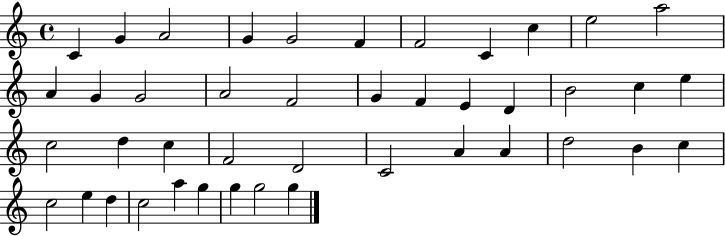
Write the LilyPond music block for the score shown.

{
  \clef treble
  \time 4/4
  \defaultTimeSignature
  \key c \major
  c'4 g'4 a'2 | g'4 g'2 f'4 | f'2 c'4 c''4 | e''2 a''2 | \break a'4 g'4 g'2 | a'2 f'2 | g'4 f'4 e'4 d'4 | b'2 c''4 e''4 | \break c''2 d''4 c''4 | f'2 d'2 | c'2 a'4 a'4 | d''2 b'4 c''4 | \break c''2 e''4 d''4 | c''2 a''4 g''4 | g''4 g''2 g''4 | \bar "|."
}